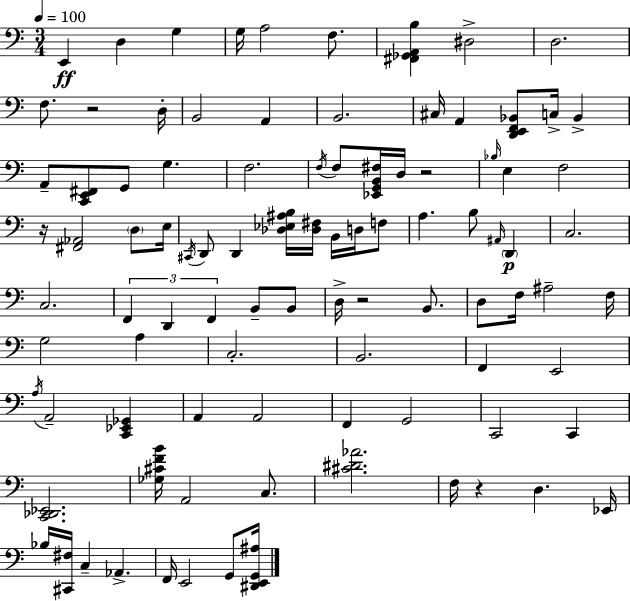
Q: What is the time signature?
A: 3/4